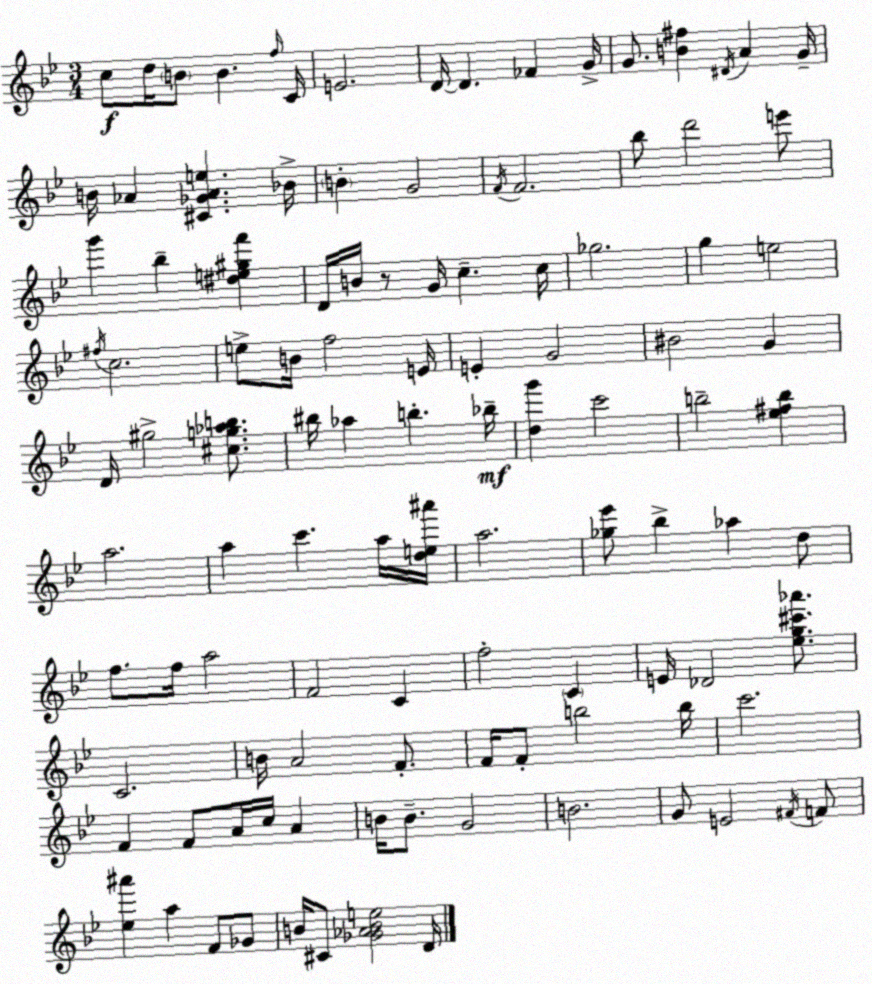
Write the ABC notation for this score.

X:1
T:
M:3/4
L:1/8
K:Gm
!f!c d/2 =B =B3 {f/2} C/2 | =E6 | D/2- D3 _F2 !accent!G/2 | G3/2 [=B^f]2 {/^D/2} A2 !tenuto!G/2 |
=B/2 _A2 [^C_G_A=e]3 !accent!_B/2 | .=B2 G4 | {/F/2} F6 | b d'4 =e' |
g'2 !tenuto!b2 [^d=e^gf']2 | D/2 =B/2 z G/2 !tenuto!c3 c/2 | _g6 | g2 =e4 |
{/^f/2} c6 | !accent!=e =B/2 f4 =E/2 | .=E2 G4 | ^B4 G2 |
D/2 !accent!^g4 [^c=g_a=b]3/2 | ^b/2 _a2 .=b3 !mf!!tenuto!_b/2 | [dg']2 c'4 | !tenuto!=b4 [e^f=b]2 |
a6 | a2 c'3 a/2 [d=e^a']/2 | a6 | [_ge'] !accent!b2 _a2 d |
f3/2 f/2 a4 | F4 C2 | .f4 C2 | =E/2 _D4 [_eg^c'_a']3/2 |
C6 | =B/2 A4 .F3/2 | F/2 .F =b4 =b/2 | c'6 |
F2 F A/2 c/2 A2 | =B/2 !tenuto!=B3/2 G4 | =B6 | G =E4 {/^F/2} =F |
[e^a']2 =a2 F _G | =B/2 ^C [_G_A=B=e]4 D/2 |]